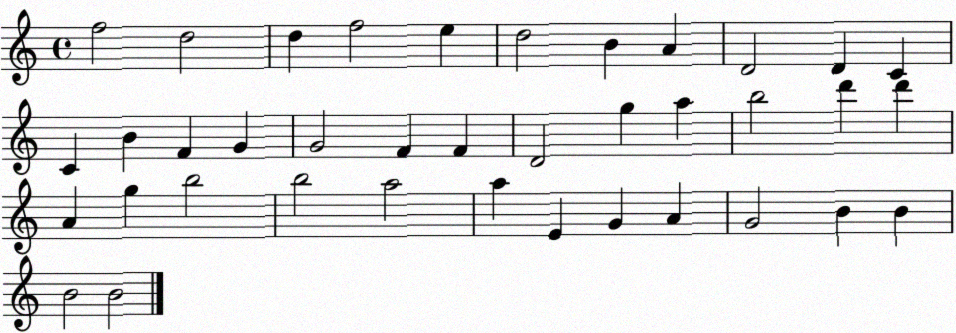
X:1
T:
M:C
L:1/8
K:C
f4 d4 | d2 f4 e2 | d4 B2 A2 | D4 D2 C2 |
C2 B2 F2 G2 | G4 F2 F2 | D4 g2 a2 | b4 d'2 d'2 |
A2 g2 b4 | b4 a4 | a2 E2 G2 A2 | G4 B2 B2 |
B4 B4 |]